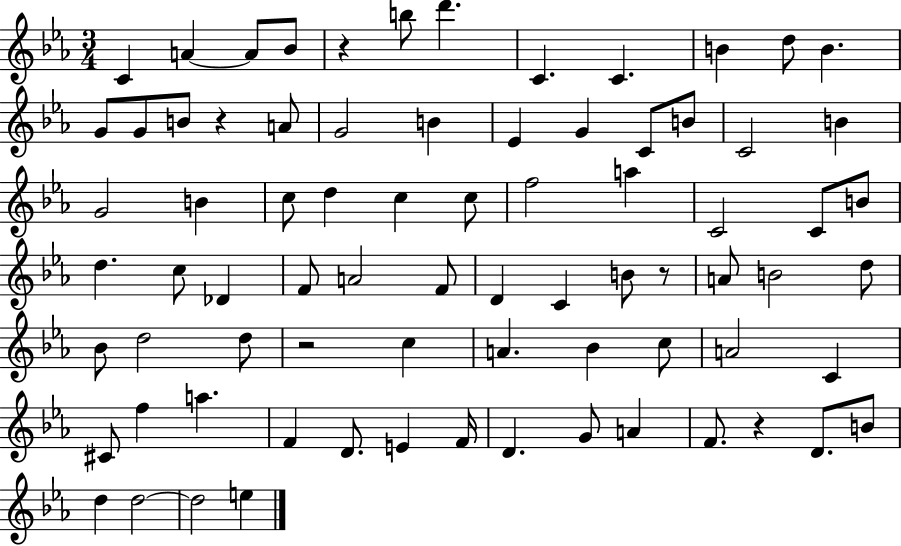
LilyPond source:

{
  \clef treble
  \numericTimeSignature
  \time 3/4
  \key ees \major
  c'4 a'4~ a'8 bes'8 | r4 b''8 d'''4. | c'4. c'4. | b'4 d''8 b'4. | \break g'8 g'8 b'8 r4 a'8 | g'2 b'4 | ees'4 g'4 c'8 b'8 | c'2 b'4 | \break g'2 b'4 | c''8 d''4 c''4 c''8 | f''2 a''4 | c'2 c'8 b'8 | \break d''4. c''8 des'4 | f'8 a'2 f'8 | d'4 c'4 b'8 r8 | a'8 b'2 d''8 | \break bes'8 d''2 d''8 | r2 c''4 | a'4. bes'4 c''8 | a'2 c'4 | \break cis'8 f''4 a''4. | f'4 d'8. e'4 f'16 | d'4. g'8 a'4 | f'8. r4 d'8. b'8 | \break d''4 d''2~ | d''2 e''4 | \bar "|."
}